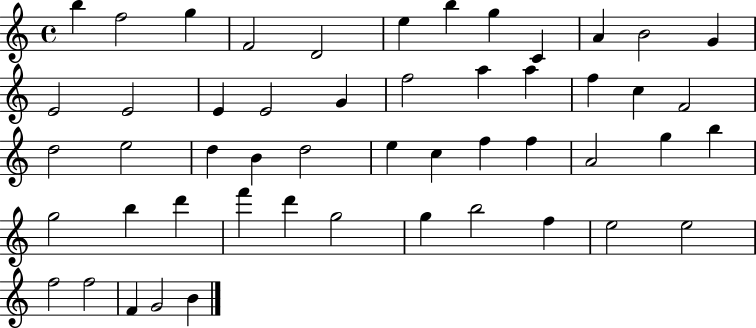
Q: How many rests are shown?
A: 0